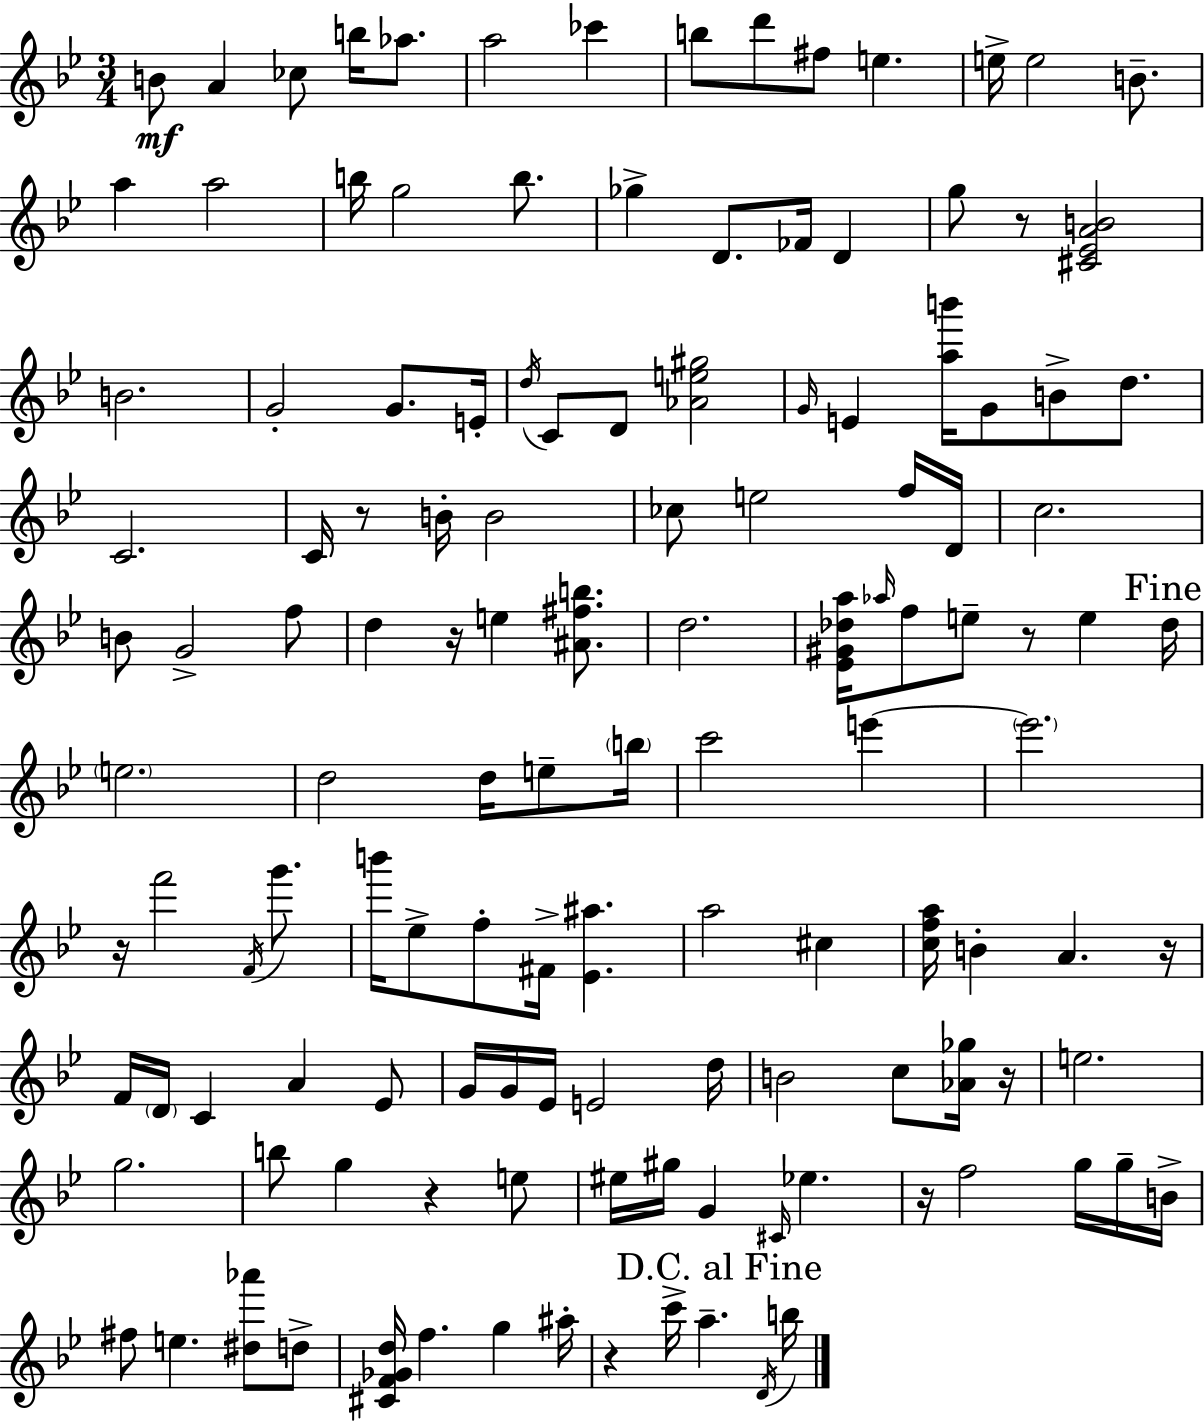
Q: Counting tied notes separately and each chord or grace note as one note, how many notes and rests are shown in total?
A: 131